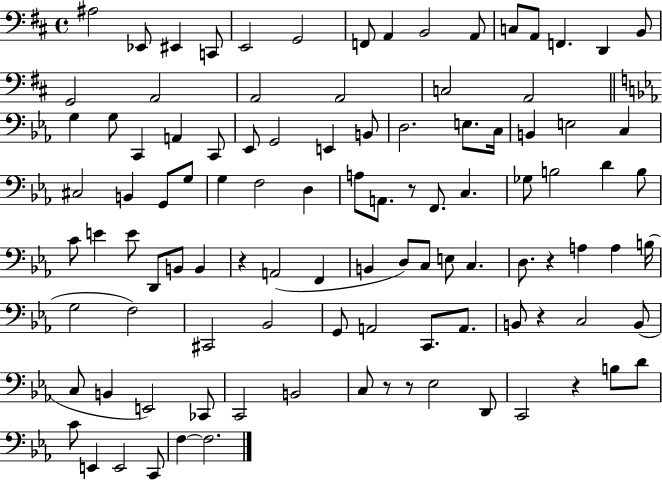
{
  \clef bass
  \time 4/4
  \defaultTimeSignature
  \key d \major
  ais2 ees,8 eis,4 c,8 | e,2 g,2 | f,8 a,4 b,2 a,8 | c8 a,8 f,4. d,4 b,8 | \break g,2 a,2 | a,2 a,2 | c2 a,2 | \bar "||" \break \key ees \major g4 g8 c,4 a,4 c,8 | ees,8 g,2 e,4 b,8 | d2. e8. c16 | b,4 e2 c4 | \break cis2 b,4 g,8 g8 | g4 f2 d4 | a8 a,8. r8 f,8. c4. | ges8 b2 d'4 b8 | \break c'8 e'4 e'8 d,8 b,8 b,4 | r4 a,2( f,4 | b,4 d8) c8 e8 c4. | d8. r4 a4 a4 b16( | \break g2 f2) | cis,2 bes,2 | g,8 a,2 c,8. a,8. | b,8 r4 c2 b,8( | \break c8 b,4 e,2) ces,8 | c,2 b,2 | c8 r8 r8 ees2 d,8 | c,2 r4 b8 d'8 | \break c'8 e,4 e,2 c,8 | f4~ f2. | \bar "|."
}